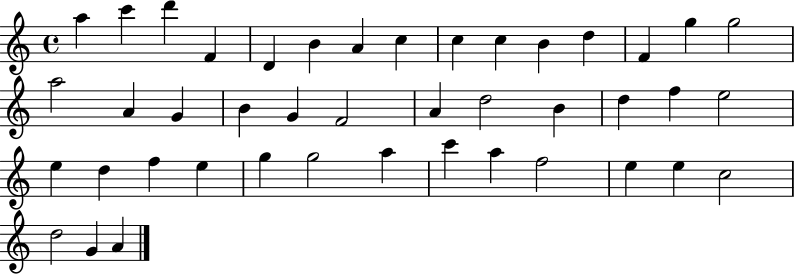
{
  \clef treble
  \time 4/4
  \defaultTimeSignature
  \key c \major
  a''4 c'''4 d'''4 f'4 | d'4 b'4 a'4 c''4 | c''4 c''4 b'4 d''4 | f'4 g''4 g''2 | \break a''2 a'4 g'4 | b'4 g'4 f'2 | a'4 d''2 b'4 | d''4 f''4 e''2 | \break e''4 d''4 f''4 e''4 | g''4 g''2 a''4 | c'''4 a''4 f''2 | e''4 e''4 c''2 | \break d''2 g'4 a'4 | \bar "|."
}